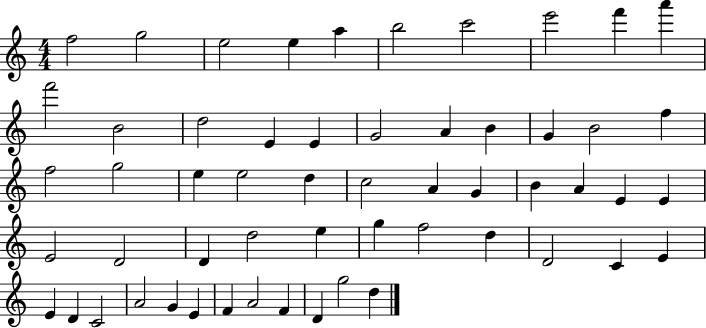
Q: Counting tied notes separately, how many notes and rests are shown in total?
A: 56